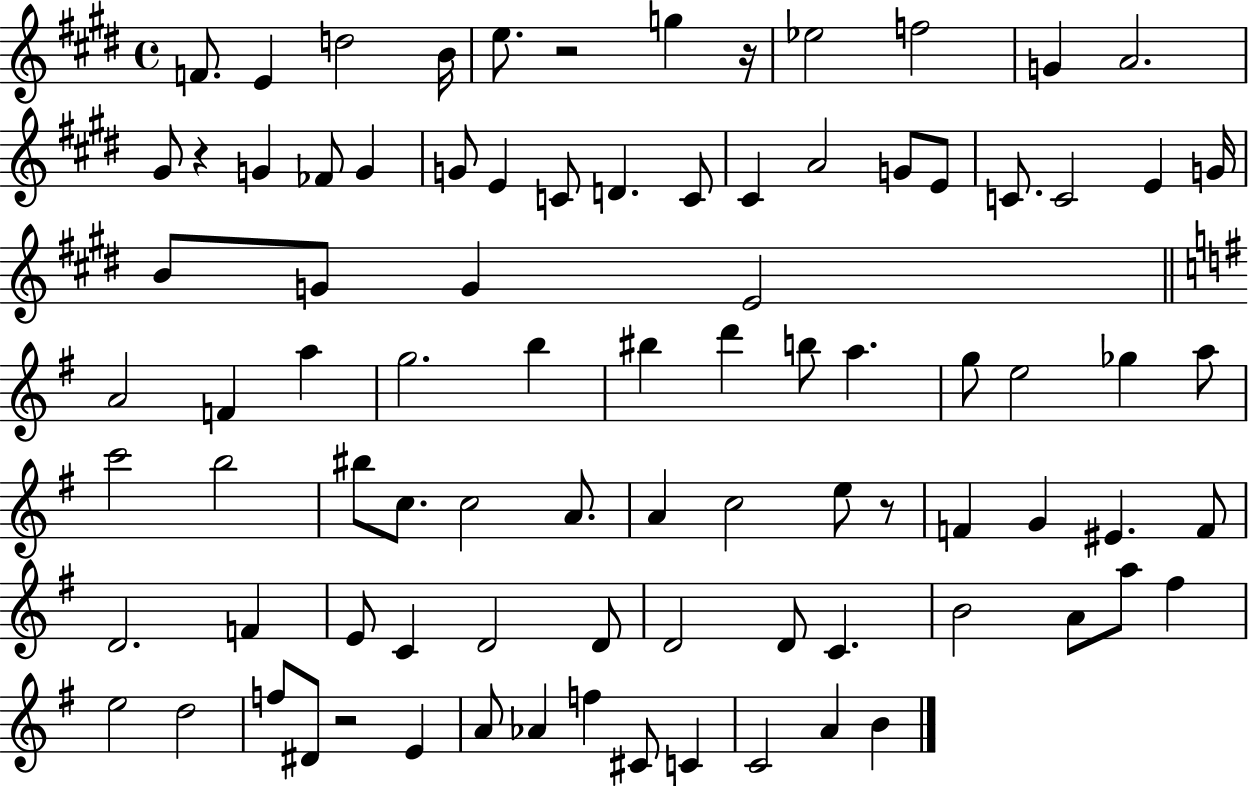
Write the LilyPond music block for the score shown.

{
  \clef treble
  \time 4/4
  \defaultTimeSignature
  \key e \major
  f'8. e'4 d''2 b'16 | e''8. r2 g''4 r16 | ees''2 f''2 | g'4 a'2. | \break gis'8 r4 g'4 fes'8 g'4 | g'8 e'4 c'8 d'4. c'8 | cis'4 a'2 g'8 e'8 | c'8. c'2 e'4 g'16 | \break b'8 g'8 g'4 e'2 | \bar "||" \break \key e \minor a'2 f'4 a''4 | g''2. b''4 | bis''4 d'''4 b''8 a''4. | g''8 e''2 ges''4 a''8 | \break c'''2 b''2 | bis''8 c''8. c''2 a'8. | a'4 c''2 e''8 r8 | f'4 g'4 eis'4. f'8 | \break d'2. f'4 | e'8 c'4 d'2 d'8 | d'2 d'8 c'4. | b'2 a'8 a''8 fis''4 | \break e''2 d''2 | f''8 dis'8 r2 e'4 | a'8 aes'4 f''4 cis'8 c'4 | c'2 a'4 b'4 | \break \bar "|."
}